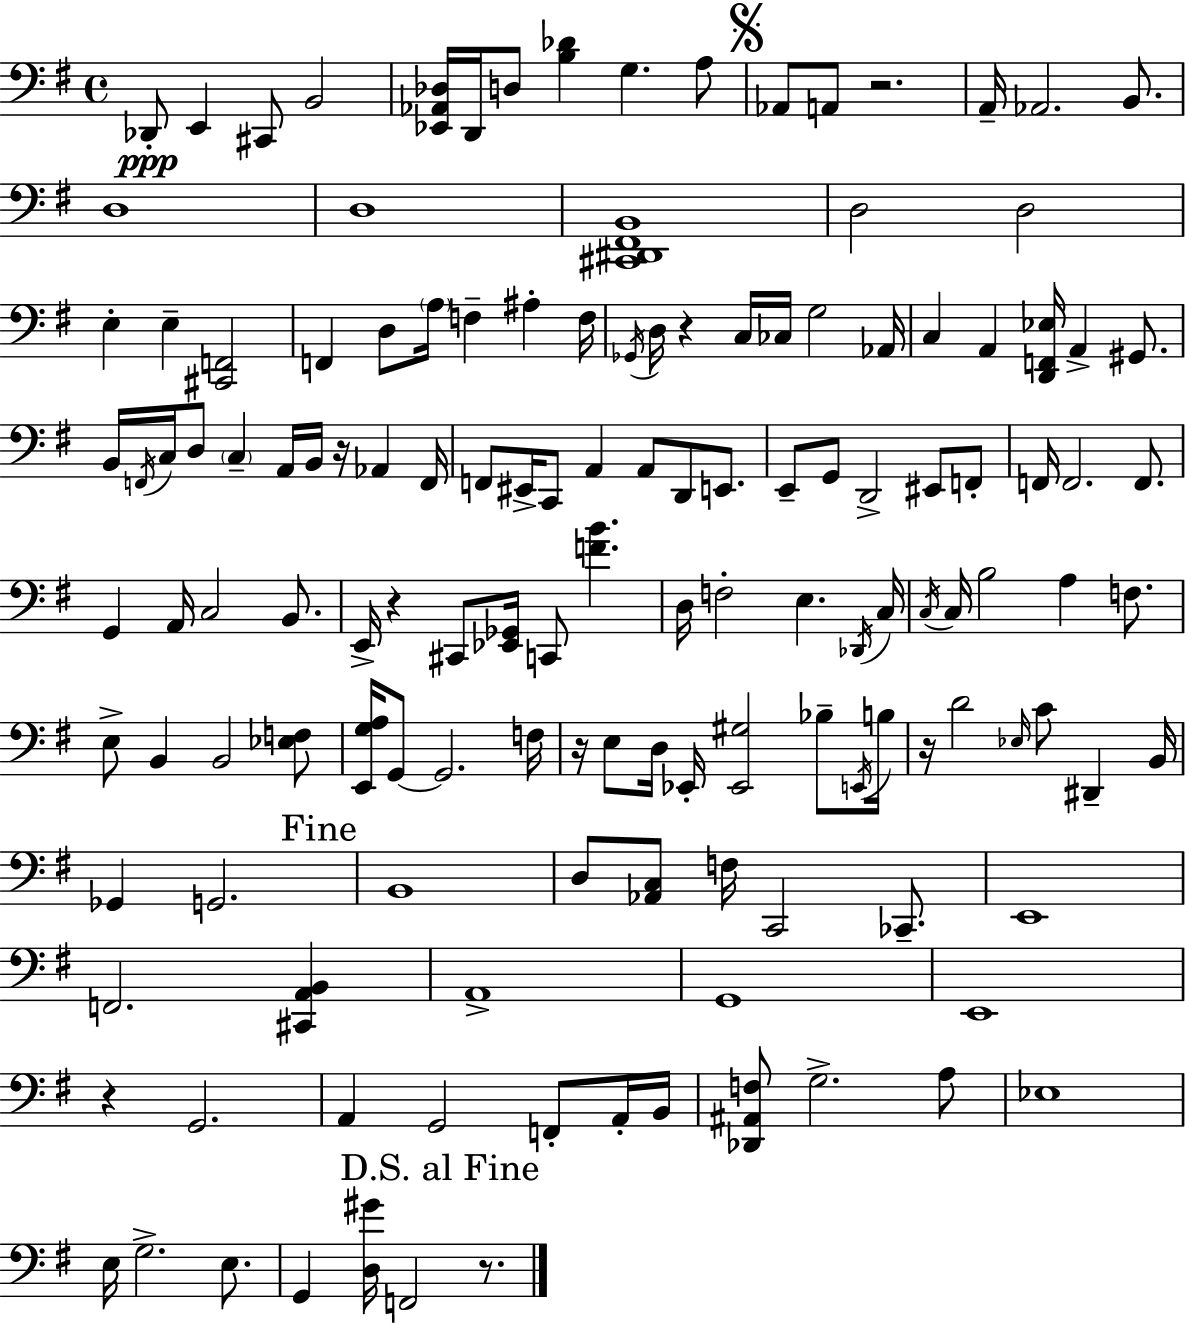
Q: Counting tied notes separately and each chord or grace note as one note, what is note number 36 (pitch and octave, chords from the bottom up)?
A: C3